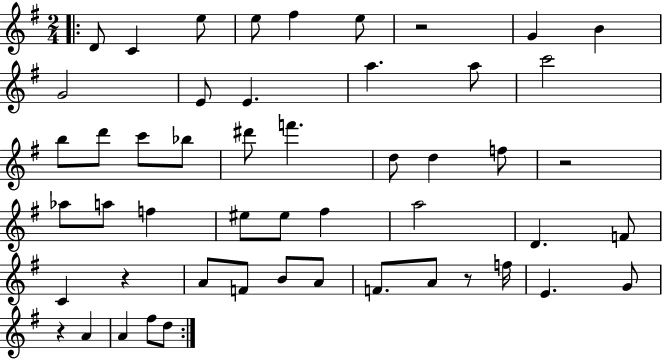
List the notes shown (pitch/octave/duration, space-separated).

D4/e C4/q E5/e E5/e F#5/q E5/e R/h G4/q B4/q G4/h E4/e E4/q. A5/q. A5/e C6/h B5/e D6/e C6/e Bb5/e D#6/e F6/q. D5/e D5/q F5/e R/h Ab5/e A5/e F5/q E#5/e E#5/e F#5/q A5/h D4/q. F4/e C4/q R/q A4/e F4/e B4/e A4/e F4/e. A4/e R/e F5/s E4/q. G4/e R/q A4/q A4/q F#5/e D5/e